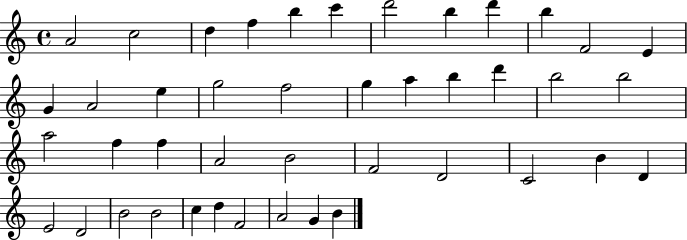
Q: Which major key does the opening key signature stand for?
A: C major